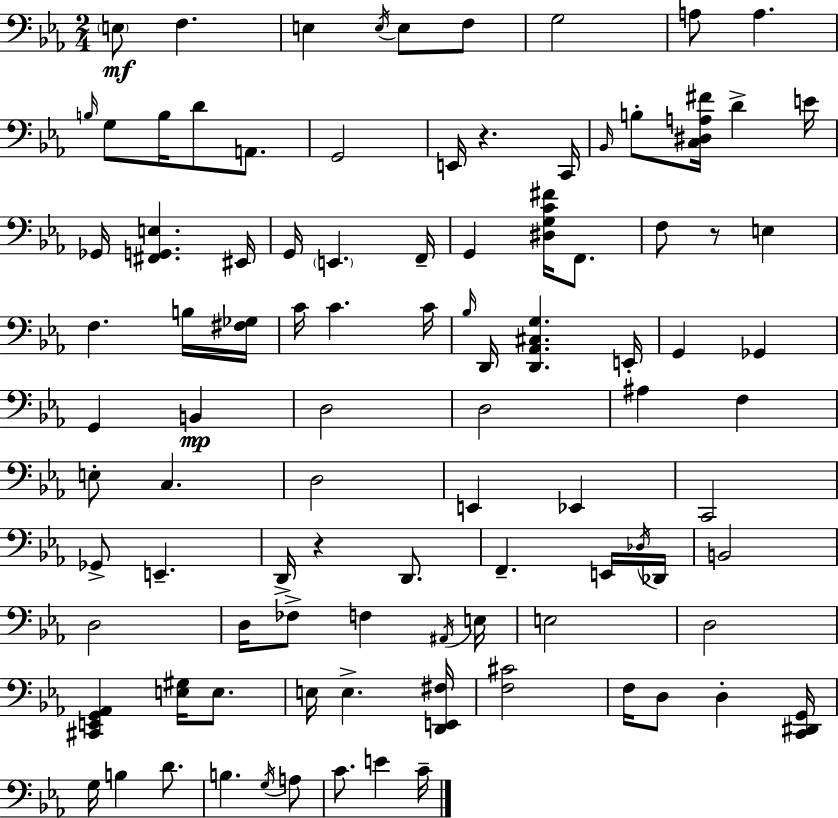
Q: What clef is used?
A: bass